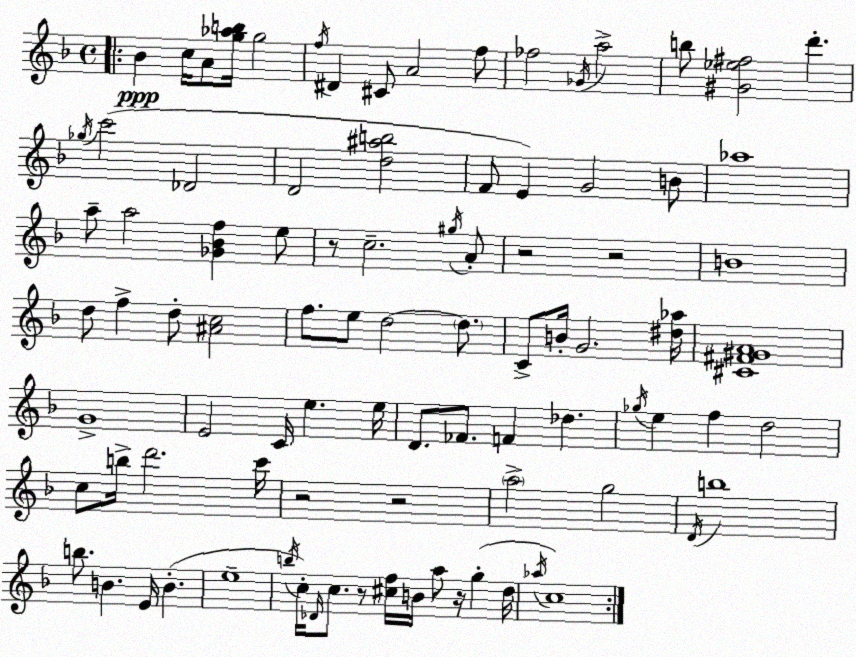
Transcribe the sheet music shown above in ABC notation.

X:1
T:
M:C
L:1/8
K:Dm
|: !ppp!B2 c/2 A [g_a=b]/2 g4 | {/f/2} ^D2 ^C A4 f | _f4 {/_G/2} !accent!a4 | =b [^G_e^f]4 .d'3 |
{/_g/2} (c'4 _D4 | D4 [d^a=b]4 | F E2) G4 =B | _a8 |
!tenuto!a a4 [_GBf]2 e | z !tenuto!c6 {/^g/2} .A | z4 z4 | =B8 |
d !accent!f2 .d [^Ac]4 | f3/2 e d4- d3/2 | !accent!C .=B/2 G6 [^d_a]/2 | [^C^F^GA]8 |
!accent!G8 | E4 C/2 e3 e/2 | D3/2 _F3/2 =F2 _d3 | {/_g/2} e2 f2 d4 |
c !accent!=b/2 d'6 c'/2 | z4 z4 | !accent!a4 g4 | {/D/2} =b8 |
=b3/2 =B3 E/2 (.=B3 | !tenuto!e8 | {/=b/2} .c/2) {_D/2} c3/2 z [^cf]/2 =B/2 a z/2 (.g2 =d/2 | {/_a/2} c8) :|